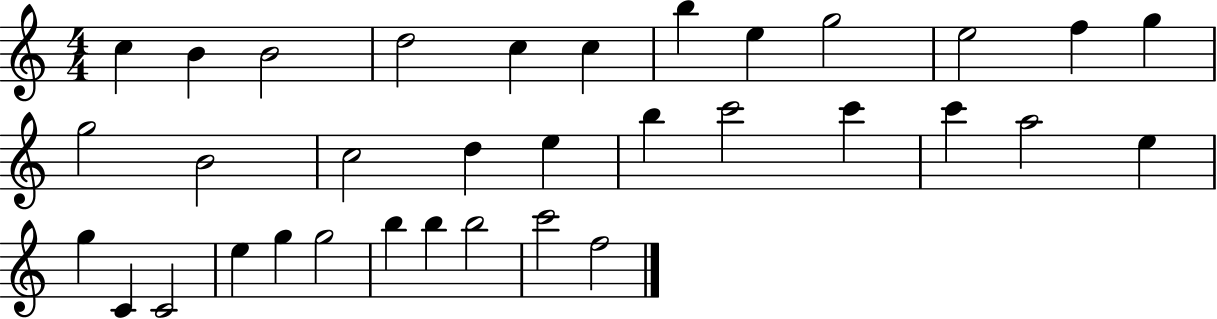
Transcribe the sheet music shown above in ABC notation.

X:1
T:
M:4/4
L:1/8
K:C
c2 B2 B4 | d4 c2 c2 | b2 e2 g4 | e4 f2 g2 |
g4 B4 | c4 d2 e2 | b2 c'4 c'2 | c'2 a4 e2 |
g2 C2 C4 | e2 g2 g4 | b2 b2 b4 | c'4 f4 |]